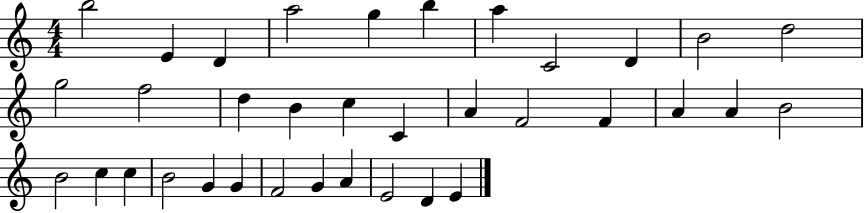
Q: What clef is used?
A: treble